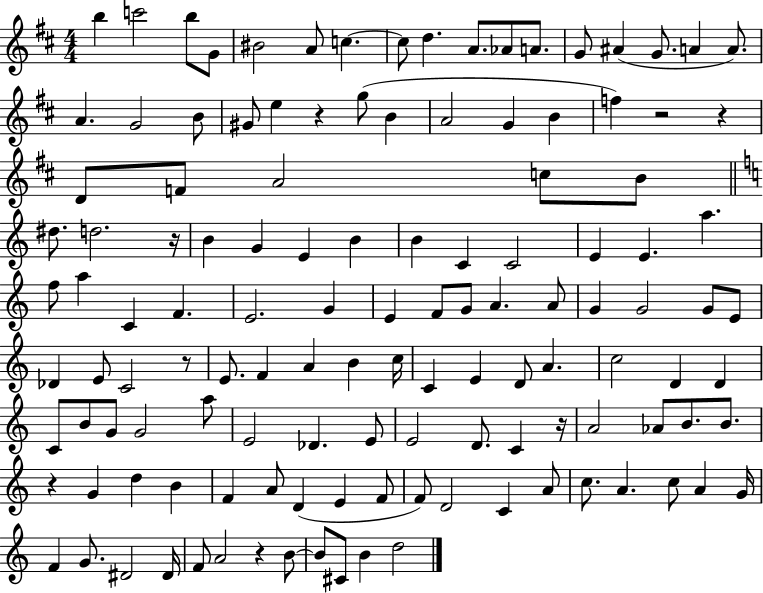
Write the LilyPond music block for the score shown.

{
  \clef treble
  \numericTimeSignature
  \time 4/4
  \key d \major
  b''4 c'''2 b''8 g'8 | bis'2 a'8 c''4.~ | c''8 d''4. a'8. aes'8 a'8. | g'8 ais'4( g'8. a'4 a'8.) | \break a'4. g'2 b'8 | gis'8 e''4 r4 g''8( b'4 | a'2 g'4 b'4 | f''4) r2 r4 | \break d'8 f'8 a'2 c''8 b'8 | \bar "||" \break \key a \minor dis''8. d''2. r16 | b'4 g'4 e'4 b'4 | b'4 c'4 c'2 | e'4 e'4. a''4. | \break f''8 a''4 c'4 f'4. | e'2. g'4 | e'4 f'8 g'8 a'4. a'8 | g'4 g'2 g'8 e'8 | \break des'4 e'8 c'2 r8 | e'8. f'4 a'4 b'4 c''16 | c'4 e'4 d'8 a'4. | c''2 d'4 d'4 | \break c'8 b'8 g'8 g'2 a''8 | e'2 des'4. e'8 | e'2 d'8. c'4 r16 | a'2 aes'8 b'8. b'8. | \break r4 g'4 d''4 b'4 | f'4 a'8 d'4( e'4 f'8 | f'8) d'2 c'4 a'8 | c''8. a'4. c''8 a'4 g'16 | \break f'4 g'8. dis'2 dis'16 | f'8 a'2 r4 b'8~ | b'8 cis'8 b'4 d''2 | \bar "|."
}